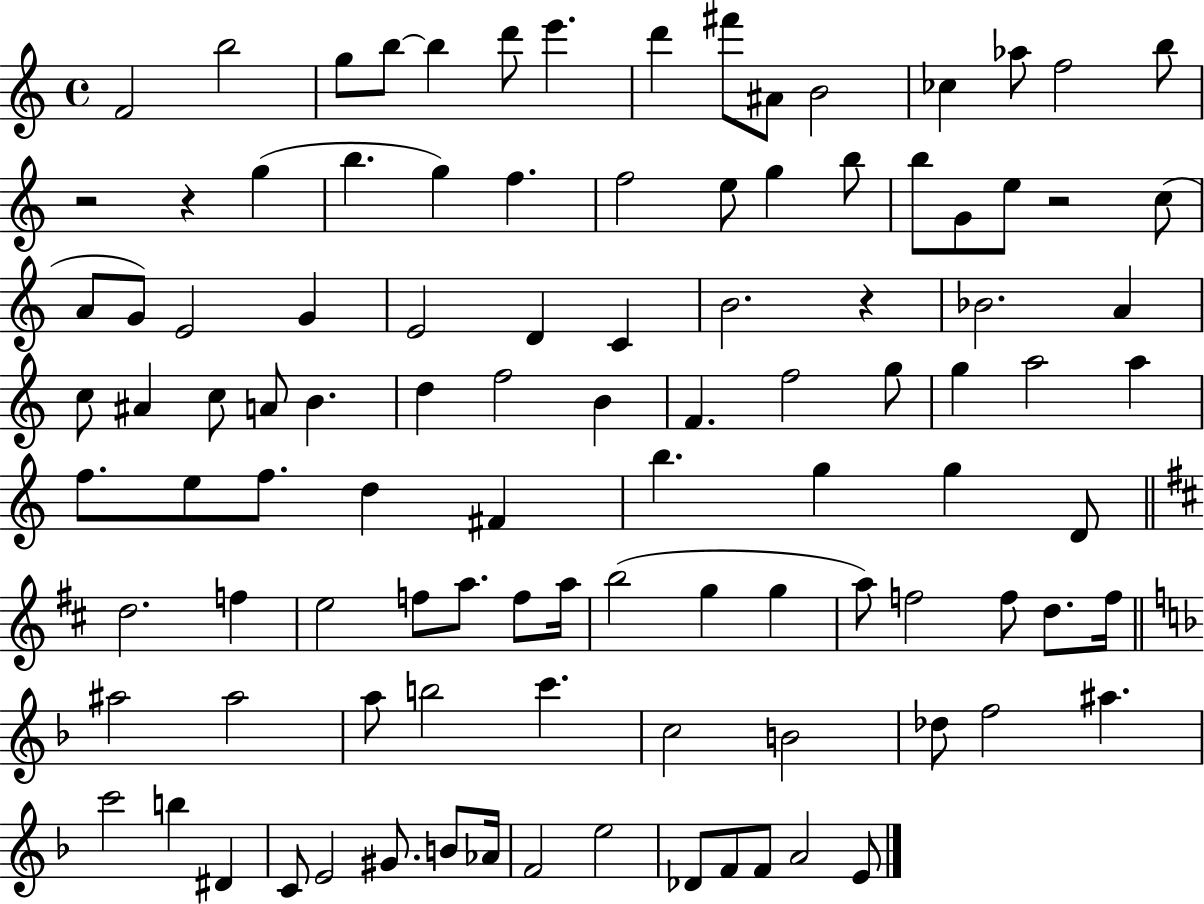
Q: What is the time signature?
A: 4/4